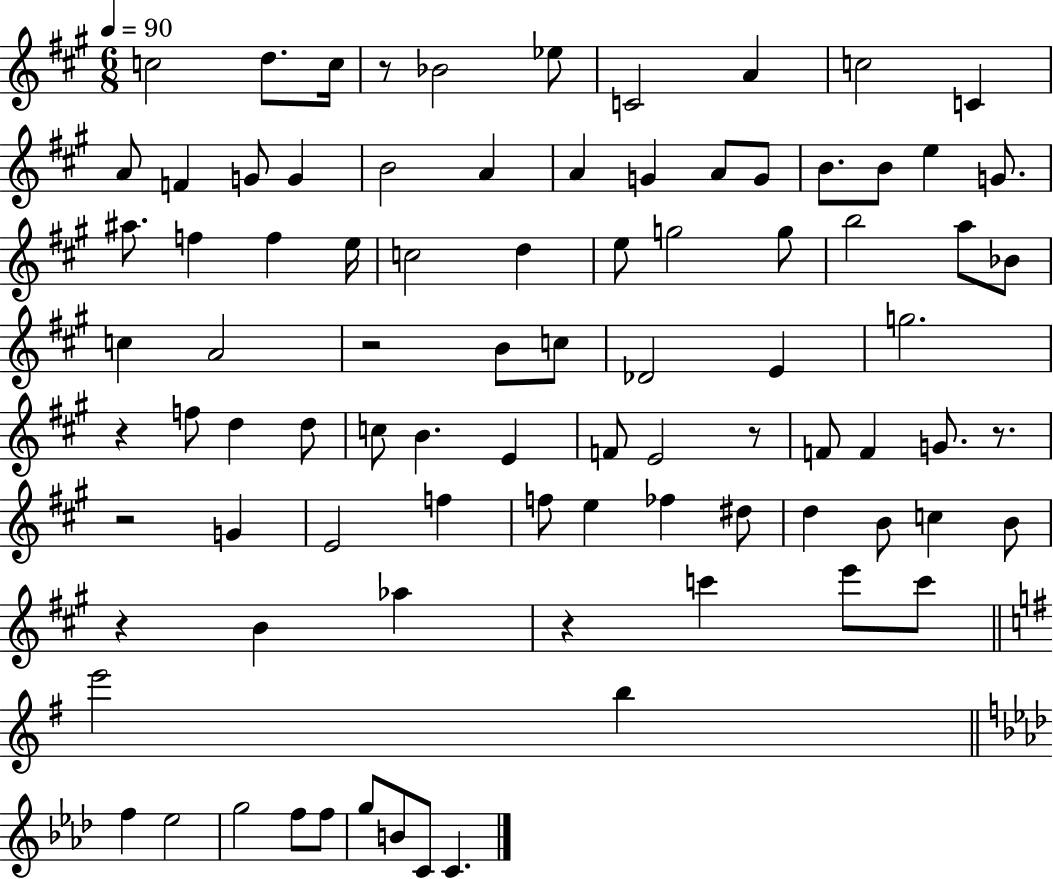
X:1
T:
M:6/8
L:1/8
Q:1/4=90
K:A
=c4 d3/2 =c/2 | z _B4 _e | =C4 A2 | =c4 =C2 |
A =F2 =G =G2 | B4 A2 | A2 =G2 A =G | B3/2 B e2 =G3/2 |
^a3/2 =f2 =f2 e/2 | =c4 d2 | e =g4 =g | b4 a _B |
=c2 A4 | z4 B =c | _D4 E2 | =g6 |
z2 =f d2 d | =c B3 E2 | =F E4 z | =F =F2 =G3/2 z3/2 |
z4 =G2 | E4 =f2 | =f e2 _f2 ^d | d2 B =c2 B |
z2 B2 _a2 | z2 =c'2 e' =c' ||
K:G
e'4 b2 ||
K:Fm
f2 e4 | g4 f f | g =B C C3 |]